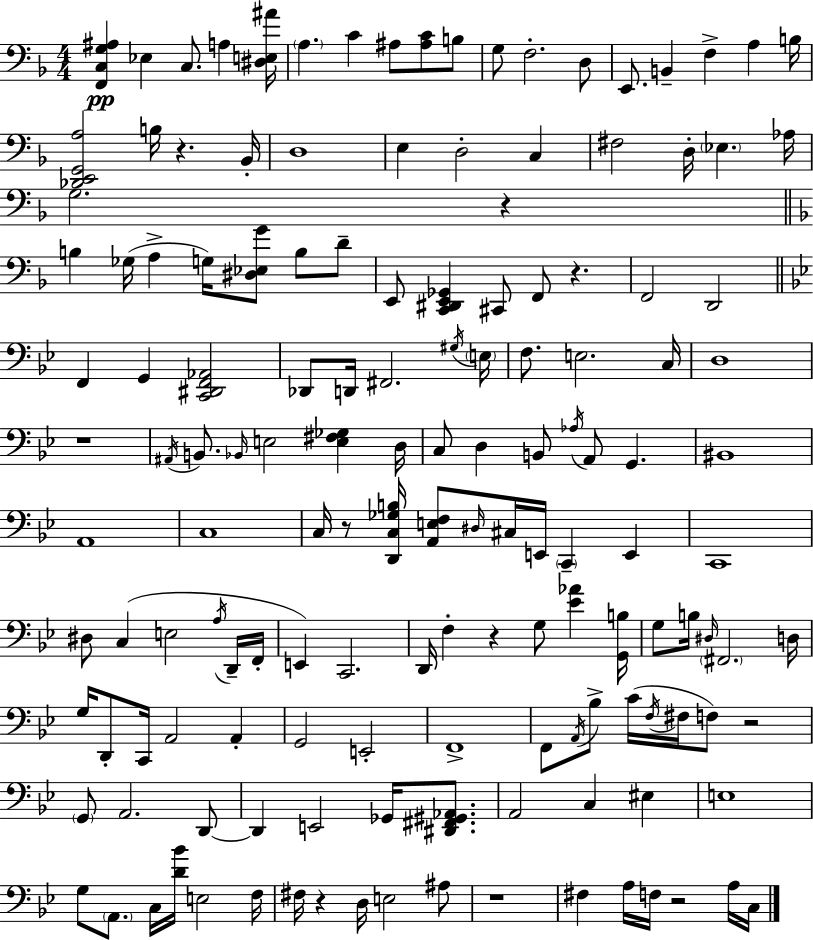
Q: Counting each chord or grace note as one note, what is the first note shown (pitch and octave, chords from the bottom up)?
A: [F2,C3,G3,A#3]